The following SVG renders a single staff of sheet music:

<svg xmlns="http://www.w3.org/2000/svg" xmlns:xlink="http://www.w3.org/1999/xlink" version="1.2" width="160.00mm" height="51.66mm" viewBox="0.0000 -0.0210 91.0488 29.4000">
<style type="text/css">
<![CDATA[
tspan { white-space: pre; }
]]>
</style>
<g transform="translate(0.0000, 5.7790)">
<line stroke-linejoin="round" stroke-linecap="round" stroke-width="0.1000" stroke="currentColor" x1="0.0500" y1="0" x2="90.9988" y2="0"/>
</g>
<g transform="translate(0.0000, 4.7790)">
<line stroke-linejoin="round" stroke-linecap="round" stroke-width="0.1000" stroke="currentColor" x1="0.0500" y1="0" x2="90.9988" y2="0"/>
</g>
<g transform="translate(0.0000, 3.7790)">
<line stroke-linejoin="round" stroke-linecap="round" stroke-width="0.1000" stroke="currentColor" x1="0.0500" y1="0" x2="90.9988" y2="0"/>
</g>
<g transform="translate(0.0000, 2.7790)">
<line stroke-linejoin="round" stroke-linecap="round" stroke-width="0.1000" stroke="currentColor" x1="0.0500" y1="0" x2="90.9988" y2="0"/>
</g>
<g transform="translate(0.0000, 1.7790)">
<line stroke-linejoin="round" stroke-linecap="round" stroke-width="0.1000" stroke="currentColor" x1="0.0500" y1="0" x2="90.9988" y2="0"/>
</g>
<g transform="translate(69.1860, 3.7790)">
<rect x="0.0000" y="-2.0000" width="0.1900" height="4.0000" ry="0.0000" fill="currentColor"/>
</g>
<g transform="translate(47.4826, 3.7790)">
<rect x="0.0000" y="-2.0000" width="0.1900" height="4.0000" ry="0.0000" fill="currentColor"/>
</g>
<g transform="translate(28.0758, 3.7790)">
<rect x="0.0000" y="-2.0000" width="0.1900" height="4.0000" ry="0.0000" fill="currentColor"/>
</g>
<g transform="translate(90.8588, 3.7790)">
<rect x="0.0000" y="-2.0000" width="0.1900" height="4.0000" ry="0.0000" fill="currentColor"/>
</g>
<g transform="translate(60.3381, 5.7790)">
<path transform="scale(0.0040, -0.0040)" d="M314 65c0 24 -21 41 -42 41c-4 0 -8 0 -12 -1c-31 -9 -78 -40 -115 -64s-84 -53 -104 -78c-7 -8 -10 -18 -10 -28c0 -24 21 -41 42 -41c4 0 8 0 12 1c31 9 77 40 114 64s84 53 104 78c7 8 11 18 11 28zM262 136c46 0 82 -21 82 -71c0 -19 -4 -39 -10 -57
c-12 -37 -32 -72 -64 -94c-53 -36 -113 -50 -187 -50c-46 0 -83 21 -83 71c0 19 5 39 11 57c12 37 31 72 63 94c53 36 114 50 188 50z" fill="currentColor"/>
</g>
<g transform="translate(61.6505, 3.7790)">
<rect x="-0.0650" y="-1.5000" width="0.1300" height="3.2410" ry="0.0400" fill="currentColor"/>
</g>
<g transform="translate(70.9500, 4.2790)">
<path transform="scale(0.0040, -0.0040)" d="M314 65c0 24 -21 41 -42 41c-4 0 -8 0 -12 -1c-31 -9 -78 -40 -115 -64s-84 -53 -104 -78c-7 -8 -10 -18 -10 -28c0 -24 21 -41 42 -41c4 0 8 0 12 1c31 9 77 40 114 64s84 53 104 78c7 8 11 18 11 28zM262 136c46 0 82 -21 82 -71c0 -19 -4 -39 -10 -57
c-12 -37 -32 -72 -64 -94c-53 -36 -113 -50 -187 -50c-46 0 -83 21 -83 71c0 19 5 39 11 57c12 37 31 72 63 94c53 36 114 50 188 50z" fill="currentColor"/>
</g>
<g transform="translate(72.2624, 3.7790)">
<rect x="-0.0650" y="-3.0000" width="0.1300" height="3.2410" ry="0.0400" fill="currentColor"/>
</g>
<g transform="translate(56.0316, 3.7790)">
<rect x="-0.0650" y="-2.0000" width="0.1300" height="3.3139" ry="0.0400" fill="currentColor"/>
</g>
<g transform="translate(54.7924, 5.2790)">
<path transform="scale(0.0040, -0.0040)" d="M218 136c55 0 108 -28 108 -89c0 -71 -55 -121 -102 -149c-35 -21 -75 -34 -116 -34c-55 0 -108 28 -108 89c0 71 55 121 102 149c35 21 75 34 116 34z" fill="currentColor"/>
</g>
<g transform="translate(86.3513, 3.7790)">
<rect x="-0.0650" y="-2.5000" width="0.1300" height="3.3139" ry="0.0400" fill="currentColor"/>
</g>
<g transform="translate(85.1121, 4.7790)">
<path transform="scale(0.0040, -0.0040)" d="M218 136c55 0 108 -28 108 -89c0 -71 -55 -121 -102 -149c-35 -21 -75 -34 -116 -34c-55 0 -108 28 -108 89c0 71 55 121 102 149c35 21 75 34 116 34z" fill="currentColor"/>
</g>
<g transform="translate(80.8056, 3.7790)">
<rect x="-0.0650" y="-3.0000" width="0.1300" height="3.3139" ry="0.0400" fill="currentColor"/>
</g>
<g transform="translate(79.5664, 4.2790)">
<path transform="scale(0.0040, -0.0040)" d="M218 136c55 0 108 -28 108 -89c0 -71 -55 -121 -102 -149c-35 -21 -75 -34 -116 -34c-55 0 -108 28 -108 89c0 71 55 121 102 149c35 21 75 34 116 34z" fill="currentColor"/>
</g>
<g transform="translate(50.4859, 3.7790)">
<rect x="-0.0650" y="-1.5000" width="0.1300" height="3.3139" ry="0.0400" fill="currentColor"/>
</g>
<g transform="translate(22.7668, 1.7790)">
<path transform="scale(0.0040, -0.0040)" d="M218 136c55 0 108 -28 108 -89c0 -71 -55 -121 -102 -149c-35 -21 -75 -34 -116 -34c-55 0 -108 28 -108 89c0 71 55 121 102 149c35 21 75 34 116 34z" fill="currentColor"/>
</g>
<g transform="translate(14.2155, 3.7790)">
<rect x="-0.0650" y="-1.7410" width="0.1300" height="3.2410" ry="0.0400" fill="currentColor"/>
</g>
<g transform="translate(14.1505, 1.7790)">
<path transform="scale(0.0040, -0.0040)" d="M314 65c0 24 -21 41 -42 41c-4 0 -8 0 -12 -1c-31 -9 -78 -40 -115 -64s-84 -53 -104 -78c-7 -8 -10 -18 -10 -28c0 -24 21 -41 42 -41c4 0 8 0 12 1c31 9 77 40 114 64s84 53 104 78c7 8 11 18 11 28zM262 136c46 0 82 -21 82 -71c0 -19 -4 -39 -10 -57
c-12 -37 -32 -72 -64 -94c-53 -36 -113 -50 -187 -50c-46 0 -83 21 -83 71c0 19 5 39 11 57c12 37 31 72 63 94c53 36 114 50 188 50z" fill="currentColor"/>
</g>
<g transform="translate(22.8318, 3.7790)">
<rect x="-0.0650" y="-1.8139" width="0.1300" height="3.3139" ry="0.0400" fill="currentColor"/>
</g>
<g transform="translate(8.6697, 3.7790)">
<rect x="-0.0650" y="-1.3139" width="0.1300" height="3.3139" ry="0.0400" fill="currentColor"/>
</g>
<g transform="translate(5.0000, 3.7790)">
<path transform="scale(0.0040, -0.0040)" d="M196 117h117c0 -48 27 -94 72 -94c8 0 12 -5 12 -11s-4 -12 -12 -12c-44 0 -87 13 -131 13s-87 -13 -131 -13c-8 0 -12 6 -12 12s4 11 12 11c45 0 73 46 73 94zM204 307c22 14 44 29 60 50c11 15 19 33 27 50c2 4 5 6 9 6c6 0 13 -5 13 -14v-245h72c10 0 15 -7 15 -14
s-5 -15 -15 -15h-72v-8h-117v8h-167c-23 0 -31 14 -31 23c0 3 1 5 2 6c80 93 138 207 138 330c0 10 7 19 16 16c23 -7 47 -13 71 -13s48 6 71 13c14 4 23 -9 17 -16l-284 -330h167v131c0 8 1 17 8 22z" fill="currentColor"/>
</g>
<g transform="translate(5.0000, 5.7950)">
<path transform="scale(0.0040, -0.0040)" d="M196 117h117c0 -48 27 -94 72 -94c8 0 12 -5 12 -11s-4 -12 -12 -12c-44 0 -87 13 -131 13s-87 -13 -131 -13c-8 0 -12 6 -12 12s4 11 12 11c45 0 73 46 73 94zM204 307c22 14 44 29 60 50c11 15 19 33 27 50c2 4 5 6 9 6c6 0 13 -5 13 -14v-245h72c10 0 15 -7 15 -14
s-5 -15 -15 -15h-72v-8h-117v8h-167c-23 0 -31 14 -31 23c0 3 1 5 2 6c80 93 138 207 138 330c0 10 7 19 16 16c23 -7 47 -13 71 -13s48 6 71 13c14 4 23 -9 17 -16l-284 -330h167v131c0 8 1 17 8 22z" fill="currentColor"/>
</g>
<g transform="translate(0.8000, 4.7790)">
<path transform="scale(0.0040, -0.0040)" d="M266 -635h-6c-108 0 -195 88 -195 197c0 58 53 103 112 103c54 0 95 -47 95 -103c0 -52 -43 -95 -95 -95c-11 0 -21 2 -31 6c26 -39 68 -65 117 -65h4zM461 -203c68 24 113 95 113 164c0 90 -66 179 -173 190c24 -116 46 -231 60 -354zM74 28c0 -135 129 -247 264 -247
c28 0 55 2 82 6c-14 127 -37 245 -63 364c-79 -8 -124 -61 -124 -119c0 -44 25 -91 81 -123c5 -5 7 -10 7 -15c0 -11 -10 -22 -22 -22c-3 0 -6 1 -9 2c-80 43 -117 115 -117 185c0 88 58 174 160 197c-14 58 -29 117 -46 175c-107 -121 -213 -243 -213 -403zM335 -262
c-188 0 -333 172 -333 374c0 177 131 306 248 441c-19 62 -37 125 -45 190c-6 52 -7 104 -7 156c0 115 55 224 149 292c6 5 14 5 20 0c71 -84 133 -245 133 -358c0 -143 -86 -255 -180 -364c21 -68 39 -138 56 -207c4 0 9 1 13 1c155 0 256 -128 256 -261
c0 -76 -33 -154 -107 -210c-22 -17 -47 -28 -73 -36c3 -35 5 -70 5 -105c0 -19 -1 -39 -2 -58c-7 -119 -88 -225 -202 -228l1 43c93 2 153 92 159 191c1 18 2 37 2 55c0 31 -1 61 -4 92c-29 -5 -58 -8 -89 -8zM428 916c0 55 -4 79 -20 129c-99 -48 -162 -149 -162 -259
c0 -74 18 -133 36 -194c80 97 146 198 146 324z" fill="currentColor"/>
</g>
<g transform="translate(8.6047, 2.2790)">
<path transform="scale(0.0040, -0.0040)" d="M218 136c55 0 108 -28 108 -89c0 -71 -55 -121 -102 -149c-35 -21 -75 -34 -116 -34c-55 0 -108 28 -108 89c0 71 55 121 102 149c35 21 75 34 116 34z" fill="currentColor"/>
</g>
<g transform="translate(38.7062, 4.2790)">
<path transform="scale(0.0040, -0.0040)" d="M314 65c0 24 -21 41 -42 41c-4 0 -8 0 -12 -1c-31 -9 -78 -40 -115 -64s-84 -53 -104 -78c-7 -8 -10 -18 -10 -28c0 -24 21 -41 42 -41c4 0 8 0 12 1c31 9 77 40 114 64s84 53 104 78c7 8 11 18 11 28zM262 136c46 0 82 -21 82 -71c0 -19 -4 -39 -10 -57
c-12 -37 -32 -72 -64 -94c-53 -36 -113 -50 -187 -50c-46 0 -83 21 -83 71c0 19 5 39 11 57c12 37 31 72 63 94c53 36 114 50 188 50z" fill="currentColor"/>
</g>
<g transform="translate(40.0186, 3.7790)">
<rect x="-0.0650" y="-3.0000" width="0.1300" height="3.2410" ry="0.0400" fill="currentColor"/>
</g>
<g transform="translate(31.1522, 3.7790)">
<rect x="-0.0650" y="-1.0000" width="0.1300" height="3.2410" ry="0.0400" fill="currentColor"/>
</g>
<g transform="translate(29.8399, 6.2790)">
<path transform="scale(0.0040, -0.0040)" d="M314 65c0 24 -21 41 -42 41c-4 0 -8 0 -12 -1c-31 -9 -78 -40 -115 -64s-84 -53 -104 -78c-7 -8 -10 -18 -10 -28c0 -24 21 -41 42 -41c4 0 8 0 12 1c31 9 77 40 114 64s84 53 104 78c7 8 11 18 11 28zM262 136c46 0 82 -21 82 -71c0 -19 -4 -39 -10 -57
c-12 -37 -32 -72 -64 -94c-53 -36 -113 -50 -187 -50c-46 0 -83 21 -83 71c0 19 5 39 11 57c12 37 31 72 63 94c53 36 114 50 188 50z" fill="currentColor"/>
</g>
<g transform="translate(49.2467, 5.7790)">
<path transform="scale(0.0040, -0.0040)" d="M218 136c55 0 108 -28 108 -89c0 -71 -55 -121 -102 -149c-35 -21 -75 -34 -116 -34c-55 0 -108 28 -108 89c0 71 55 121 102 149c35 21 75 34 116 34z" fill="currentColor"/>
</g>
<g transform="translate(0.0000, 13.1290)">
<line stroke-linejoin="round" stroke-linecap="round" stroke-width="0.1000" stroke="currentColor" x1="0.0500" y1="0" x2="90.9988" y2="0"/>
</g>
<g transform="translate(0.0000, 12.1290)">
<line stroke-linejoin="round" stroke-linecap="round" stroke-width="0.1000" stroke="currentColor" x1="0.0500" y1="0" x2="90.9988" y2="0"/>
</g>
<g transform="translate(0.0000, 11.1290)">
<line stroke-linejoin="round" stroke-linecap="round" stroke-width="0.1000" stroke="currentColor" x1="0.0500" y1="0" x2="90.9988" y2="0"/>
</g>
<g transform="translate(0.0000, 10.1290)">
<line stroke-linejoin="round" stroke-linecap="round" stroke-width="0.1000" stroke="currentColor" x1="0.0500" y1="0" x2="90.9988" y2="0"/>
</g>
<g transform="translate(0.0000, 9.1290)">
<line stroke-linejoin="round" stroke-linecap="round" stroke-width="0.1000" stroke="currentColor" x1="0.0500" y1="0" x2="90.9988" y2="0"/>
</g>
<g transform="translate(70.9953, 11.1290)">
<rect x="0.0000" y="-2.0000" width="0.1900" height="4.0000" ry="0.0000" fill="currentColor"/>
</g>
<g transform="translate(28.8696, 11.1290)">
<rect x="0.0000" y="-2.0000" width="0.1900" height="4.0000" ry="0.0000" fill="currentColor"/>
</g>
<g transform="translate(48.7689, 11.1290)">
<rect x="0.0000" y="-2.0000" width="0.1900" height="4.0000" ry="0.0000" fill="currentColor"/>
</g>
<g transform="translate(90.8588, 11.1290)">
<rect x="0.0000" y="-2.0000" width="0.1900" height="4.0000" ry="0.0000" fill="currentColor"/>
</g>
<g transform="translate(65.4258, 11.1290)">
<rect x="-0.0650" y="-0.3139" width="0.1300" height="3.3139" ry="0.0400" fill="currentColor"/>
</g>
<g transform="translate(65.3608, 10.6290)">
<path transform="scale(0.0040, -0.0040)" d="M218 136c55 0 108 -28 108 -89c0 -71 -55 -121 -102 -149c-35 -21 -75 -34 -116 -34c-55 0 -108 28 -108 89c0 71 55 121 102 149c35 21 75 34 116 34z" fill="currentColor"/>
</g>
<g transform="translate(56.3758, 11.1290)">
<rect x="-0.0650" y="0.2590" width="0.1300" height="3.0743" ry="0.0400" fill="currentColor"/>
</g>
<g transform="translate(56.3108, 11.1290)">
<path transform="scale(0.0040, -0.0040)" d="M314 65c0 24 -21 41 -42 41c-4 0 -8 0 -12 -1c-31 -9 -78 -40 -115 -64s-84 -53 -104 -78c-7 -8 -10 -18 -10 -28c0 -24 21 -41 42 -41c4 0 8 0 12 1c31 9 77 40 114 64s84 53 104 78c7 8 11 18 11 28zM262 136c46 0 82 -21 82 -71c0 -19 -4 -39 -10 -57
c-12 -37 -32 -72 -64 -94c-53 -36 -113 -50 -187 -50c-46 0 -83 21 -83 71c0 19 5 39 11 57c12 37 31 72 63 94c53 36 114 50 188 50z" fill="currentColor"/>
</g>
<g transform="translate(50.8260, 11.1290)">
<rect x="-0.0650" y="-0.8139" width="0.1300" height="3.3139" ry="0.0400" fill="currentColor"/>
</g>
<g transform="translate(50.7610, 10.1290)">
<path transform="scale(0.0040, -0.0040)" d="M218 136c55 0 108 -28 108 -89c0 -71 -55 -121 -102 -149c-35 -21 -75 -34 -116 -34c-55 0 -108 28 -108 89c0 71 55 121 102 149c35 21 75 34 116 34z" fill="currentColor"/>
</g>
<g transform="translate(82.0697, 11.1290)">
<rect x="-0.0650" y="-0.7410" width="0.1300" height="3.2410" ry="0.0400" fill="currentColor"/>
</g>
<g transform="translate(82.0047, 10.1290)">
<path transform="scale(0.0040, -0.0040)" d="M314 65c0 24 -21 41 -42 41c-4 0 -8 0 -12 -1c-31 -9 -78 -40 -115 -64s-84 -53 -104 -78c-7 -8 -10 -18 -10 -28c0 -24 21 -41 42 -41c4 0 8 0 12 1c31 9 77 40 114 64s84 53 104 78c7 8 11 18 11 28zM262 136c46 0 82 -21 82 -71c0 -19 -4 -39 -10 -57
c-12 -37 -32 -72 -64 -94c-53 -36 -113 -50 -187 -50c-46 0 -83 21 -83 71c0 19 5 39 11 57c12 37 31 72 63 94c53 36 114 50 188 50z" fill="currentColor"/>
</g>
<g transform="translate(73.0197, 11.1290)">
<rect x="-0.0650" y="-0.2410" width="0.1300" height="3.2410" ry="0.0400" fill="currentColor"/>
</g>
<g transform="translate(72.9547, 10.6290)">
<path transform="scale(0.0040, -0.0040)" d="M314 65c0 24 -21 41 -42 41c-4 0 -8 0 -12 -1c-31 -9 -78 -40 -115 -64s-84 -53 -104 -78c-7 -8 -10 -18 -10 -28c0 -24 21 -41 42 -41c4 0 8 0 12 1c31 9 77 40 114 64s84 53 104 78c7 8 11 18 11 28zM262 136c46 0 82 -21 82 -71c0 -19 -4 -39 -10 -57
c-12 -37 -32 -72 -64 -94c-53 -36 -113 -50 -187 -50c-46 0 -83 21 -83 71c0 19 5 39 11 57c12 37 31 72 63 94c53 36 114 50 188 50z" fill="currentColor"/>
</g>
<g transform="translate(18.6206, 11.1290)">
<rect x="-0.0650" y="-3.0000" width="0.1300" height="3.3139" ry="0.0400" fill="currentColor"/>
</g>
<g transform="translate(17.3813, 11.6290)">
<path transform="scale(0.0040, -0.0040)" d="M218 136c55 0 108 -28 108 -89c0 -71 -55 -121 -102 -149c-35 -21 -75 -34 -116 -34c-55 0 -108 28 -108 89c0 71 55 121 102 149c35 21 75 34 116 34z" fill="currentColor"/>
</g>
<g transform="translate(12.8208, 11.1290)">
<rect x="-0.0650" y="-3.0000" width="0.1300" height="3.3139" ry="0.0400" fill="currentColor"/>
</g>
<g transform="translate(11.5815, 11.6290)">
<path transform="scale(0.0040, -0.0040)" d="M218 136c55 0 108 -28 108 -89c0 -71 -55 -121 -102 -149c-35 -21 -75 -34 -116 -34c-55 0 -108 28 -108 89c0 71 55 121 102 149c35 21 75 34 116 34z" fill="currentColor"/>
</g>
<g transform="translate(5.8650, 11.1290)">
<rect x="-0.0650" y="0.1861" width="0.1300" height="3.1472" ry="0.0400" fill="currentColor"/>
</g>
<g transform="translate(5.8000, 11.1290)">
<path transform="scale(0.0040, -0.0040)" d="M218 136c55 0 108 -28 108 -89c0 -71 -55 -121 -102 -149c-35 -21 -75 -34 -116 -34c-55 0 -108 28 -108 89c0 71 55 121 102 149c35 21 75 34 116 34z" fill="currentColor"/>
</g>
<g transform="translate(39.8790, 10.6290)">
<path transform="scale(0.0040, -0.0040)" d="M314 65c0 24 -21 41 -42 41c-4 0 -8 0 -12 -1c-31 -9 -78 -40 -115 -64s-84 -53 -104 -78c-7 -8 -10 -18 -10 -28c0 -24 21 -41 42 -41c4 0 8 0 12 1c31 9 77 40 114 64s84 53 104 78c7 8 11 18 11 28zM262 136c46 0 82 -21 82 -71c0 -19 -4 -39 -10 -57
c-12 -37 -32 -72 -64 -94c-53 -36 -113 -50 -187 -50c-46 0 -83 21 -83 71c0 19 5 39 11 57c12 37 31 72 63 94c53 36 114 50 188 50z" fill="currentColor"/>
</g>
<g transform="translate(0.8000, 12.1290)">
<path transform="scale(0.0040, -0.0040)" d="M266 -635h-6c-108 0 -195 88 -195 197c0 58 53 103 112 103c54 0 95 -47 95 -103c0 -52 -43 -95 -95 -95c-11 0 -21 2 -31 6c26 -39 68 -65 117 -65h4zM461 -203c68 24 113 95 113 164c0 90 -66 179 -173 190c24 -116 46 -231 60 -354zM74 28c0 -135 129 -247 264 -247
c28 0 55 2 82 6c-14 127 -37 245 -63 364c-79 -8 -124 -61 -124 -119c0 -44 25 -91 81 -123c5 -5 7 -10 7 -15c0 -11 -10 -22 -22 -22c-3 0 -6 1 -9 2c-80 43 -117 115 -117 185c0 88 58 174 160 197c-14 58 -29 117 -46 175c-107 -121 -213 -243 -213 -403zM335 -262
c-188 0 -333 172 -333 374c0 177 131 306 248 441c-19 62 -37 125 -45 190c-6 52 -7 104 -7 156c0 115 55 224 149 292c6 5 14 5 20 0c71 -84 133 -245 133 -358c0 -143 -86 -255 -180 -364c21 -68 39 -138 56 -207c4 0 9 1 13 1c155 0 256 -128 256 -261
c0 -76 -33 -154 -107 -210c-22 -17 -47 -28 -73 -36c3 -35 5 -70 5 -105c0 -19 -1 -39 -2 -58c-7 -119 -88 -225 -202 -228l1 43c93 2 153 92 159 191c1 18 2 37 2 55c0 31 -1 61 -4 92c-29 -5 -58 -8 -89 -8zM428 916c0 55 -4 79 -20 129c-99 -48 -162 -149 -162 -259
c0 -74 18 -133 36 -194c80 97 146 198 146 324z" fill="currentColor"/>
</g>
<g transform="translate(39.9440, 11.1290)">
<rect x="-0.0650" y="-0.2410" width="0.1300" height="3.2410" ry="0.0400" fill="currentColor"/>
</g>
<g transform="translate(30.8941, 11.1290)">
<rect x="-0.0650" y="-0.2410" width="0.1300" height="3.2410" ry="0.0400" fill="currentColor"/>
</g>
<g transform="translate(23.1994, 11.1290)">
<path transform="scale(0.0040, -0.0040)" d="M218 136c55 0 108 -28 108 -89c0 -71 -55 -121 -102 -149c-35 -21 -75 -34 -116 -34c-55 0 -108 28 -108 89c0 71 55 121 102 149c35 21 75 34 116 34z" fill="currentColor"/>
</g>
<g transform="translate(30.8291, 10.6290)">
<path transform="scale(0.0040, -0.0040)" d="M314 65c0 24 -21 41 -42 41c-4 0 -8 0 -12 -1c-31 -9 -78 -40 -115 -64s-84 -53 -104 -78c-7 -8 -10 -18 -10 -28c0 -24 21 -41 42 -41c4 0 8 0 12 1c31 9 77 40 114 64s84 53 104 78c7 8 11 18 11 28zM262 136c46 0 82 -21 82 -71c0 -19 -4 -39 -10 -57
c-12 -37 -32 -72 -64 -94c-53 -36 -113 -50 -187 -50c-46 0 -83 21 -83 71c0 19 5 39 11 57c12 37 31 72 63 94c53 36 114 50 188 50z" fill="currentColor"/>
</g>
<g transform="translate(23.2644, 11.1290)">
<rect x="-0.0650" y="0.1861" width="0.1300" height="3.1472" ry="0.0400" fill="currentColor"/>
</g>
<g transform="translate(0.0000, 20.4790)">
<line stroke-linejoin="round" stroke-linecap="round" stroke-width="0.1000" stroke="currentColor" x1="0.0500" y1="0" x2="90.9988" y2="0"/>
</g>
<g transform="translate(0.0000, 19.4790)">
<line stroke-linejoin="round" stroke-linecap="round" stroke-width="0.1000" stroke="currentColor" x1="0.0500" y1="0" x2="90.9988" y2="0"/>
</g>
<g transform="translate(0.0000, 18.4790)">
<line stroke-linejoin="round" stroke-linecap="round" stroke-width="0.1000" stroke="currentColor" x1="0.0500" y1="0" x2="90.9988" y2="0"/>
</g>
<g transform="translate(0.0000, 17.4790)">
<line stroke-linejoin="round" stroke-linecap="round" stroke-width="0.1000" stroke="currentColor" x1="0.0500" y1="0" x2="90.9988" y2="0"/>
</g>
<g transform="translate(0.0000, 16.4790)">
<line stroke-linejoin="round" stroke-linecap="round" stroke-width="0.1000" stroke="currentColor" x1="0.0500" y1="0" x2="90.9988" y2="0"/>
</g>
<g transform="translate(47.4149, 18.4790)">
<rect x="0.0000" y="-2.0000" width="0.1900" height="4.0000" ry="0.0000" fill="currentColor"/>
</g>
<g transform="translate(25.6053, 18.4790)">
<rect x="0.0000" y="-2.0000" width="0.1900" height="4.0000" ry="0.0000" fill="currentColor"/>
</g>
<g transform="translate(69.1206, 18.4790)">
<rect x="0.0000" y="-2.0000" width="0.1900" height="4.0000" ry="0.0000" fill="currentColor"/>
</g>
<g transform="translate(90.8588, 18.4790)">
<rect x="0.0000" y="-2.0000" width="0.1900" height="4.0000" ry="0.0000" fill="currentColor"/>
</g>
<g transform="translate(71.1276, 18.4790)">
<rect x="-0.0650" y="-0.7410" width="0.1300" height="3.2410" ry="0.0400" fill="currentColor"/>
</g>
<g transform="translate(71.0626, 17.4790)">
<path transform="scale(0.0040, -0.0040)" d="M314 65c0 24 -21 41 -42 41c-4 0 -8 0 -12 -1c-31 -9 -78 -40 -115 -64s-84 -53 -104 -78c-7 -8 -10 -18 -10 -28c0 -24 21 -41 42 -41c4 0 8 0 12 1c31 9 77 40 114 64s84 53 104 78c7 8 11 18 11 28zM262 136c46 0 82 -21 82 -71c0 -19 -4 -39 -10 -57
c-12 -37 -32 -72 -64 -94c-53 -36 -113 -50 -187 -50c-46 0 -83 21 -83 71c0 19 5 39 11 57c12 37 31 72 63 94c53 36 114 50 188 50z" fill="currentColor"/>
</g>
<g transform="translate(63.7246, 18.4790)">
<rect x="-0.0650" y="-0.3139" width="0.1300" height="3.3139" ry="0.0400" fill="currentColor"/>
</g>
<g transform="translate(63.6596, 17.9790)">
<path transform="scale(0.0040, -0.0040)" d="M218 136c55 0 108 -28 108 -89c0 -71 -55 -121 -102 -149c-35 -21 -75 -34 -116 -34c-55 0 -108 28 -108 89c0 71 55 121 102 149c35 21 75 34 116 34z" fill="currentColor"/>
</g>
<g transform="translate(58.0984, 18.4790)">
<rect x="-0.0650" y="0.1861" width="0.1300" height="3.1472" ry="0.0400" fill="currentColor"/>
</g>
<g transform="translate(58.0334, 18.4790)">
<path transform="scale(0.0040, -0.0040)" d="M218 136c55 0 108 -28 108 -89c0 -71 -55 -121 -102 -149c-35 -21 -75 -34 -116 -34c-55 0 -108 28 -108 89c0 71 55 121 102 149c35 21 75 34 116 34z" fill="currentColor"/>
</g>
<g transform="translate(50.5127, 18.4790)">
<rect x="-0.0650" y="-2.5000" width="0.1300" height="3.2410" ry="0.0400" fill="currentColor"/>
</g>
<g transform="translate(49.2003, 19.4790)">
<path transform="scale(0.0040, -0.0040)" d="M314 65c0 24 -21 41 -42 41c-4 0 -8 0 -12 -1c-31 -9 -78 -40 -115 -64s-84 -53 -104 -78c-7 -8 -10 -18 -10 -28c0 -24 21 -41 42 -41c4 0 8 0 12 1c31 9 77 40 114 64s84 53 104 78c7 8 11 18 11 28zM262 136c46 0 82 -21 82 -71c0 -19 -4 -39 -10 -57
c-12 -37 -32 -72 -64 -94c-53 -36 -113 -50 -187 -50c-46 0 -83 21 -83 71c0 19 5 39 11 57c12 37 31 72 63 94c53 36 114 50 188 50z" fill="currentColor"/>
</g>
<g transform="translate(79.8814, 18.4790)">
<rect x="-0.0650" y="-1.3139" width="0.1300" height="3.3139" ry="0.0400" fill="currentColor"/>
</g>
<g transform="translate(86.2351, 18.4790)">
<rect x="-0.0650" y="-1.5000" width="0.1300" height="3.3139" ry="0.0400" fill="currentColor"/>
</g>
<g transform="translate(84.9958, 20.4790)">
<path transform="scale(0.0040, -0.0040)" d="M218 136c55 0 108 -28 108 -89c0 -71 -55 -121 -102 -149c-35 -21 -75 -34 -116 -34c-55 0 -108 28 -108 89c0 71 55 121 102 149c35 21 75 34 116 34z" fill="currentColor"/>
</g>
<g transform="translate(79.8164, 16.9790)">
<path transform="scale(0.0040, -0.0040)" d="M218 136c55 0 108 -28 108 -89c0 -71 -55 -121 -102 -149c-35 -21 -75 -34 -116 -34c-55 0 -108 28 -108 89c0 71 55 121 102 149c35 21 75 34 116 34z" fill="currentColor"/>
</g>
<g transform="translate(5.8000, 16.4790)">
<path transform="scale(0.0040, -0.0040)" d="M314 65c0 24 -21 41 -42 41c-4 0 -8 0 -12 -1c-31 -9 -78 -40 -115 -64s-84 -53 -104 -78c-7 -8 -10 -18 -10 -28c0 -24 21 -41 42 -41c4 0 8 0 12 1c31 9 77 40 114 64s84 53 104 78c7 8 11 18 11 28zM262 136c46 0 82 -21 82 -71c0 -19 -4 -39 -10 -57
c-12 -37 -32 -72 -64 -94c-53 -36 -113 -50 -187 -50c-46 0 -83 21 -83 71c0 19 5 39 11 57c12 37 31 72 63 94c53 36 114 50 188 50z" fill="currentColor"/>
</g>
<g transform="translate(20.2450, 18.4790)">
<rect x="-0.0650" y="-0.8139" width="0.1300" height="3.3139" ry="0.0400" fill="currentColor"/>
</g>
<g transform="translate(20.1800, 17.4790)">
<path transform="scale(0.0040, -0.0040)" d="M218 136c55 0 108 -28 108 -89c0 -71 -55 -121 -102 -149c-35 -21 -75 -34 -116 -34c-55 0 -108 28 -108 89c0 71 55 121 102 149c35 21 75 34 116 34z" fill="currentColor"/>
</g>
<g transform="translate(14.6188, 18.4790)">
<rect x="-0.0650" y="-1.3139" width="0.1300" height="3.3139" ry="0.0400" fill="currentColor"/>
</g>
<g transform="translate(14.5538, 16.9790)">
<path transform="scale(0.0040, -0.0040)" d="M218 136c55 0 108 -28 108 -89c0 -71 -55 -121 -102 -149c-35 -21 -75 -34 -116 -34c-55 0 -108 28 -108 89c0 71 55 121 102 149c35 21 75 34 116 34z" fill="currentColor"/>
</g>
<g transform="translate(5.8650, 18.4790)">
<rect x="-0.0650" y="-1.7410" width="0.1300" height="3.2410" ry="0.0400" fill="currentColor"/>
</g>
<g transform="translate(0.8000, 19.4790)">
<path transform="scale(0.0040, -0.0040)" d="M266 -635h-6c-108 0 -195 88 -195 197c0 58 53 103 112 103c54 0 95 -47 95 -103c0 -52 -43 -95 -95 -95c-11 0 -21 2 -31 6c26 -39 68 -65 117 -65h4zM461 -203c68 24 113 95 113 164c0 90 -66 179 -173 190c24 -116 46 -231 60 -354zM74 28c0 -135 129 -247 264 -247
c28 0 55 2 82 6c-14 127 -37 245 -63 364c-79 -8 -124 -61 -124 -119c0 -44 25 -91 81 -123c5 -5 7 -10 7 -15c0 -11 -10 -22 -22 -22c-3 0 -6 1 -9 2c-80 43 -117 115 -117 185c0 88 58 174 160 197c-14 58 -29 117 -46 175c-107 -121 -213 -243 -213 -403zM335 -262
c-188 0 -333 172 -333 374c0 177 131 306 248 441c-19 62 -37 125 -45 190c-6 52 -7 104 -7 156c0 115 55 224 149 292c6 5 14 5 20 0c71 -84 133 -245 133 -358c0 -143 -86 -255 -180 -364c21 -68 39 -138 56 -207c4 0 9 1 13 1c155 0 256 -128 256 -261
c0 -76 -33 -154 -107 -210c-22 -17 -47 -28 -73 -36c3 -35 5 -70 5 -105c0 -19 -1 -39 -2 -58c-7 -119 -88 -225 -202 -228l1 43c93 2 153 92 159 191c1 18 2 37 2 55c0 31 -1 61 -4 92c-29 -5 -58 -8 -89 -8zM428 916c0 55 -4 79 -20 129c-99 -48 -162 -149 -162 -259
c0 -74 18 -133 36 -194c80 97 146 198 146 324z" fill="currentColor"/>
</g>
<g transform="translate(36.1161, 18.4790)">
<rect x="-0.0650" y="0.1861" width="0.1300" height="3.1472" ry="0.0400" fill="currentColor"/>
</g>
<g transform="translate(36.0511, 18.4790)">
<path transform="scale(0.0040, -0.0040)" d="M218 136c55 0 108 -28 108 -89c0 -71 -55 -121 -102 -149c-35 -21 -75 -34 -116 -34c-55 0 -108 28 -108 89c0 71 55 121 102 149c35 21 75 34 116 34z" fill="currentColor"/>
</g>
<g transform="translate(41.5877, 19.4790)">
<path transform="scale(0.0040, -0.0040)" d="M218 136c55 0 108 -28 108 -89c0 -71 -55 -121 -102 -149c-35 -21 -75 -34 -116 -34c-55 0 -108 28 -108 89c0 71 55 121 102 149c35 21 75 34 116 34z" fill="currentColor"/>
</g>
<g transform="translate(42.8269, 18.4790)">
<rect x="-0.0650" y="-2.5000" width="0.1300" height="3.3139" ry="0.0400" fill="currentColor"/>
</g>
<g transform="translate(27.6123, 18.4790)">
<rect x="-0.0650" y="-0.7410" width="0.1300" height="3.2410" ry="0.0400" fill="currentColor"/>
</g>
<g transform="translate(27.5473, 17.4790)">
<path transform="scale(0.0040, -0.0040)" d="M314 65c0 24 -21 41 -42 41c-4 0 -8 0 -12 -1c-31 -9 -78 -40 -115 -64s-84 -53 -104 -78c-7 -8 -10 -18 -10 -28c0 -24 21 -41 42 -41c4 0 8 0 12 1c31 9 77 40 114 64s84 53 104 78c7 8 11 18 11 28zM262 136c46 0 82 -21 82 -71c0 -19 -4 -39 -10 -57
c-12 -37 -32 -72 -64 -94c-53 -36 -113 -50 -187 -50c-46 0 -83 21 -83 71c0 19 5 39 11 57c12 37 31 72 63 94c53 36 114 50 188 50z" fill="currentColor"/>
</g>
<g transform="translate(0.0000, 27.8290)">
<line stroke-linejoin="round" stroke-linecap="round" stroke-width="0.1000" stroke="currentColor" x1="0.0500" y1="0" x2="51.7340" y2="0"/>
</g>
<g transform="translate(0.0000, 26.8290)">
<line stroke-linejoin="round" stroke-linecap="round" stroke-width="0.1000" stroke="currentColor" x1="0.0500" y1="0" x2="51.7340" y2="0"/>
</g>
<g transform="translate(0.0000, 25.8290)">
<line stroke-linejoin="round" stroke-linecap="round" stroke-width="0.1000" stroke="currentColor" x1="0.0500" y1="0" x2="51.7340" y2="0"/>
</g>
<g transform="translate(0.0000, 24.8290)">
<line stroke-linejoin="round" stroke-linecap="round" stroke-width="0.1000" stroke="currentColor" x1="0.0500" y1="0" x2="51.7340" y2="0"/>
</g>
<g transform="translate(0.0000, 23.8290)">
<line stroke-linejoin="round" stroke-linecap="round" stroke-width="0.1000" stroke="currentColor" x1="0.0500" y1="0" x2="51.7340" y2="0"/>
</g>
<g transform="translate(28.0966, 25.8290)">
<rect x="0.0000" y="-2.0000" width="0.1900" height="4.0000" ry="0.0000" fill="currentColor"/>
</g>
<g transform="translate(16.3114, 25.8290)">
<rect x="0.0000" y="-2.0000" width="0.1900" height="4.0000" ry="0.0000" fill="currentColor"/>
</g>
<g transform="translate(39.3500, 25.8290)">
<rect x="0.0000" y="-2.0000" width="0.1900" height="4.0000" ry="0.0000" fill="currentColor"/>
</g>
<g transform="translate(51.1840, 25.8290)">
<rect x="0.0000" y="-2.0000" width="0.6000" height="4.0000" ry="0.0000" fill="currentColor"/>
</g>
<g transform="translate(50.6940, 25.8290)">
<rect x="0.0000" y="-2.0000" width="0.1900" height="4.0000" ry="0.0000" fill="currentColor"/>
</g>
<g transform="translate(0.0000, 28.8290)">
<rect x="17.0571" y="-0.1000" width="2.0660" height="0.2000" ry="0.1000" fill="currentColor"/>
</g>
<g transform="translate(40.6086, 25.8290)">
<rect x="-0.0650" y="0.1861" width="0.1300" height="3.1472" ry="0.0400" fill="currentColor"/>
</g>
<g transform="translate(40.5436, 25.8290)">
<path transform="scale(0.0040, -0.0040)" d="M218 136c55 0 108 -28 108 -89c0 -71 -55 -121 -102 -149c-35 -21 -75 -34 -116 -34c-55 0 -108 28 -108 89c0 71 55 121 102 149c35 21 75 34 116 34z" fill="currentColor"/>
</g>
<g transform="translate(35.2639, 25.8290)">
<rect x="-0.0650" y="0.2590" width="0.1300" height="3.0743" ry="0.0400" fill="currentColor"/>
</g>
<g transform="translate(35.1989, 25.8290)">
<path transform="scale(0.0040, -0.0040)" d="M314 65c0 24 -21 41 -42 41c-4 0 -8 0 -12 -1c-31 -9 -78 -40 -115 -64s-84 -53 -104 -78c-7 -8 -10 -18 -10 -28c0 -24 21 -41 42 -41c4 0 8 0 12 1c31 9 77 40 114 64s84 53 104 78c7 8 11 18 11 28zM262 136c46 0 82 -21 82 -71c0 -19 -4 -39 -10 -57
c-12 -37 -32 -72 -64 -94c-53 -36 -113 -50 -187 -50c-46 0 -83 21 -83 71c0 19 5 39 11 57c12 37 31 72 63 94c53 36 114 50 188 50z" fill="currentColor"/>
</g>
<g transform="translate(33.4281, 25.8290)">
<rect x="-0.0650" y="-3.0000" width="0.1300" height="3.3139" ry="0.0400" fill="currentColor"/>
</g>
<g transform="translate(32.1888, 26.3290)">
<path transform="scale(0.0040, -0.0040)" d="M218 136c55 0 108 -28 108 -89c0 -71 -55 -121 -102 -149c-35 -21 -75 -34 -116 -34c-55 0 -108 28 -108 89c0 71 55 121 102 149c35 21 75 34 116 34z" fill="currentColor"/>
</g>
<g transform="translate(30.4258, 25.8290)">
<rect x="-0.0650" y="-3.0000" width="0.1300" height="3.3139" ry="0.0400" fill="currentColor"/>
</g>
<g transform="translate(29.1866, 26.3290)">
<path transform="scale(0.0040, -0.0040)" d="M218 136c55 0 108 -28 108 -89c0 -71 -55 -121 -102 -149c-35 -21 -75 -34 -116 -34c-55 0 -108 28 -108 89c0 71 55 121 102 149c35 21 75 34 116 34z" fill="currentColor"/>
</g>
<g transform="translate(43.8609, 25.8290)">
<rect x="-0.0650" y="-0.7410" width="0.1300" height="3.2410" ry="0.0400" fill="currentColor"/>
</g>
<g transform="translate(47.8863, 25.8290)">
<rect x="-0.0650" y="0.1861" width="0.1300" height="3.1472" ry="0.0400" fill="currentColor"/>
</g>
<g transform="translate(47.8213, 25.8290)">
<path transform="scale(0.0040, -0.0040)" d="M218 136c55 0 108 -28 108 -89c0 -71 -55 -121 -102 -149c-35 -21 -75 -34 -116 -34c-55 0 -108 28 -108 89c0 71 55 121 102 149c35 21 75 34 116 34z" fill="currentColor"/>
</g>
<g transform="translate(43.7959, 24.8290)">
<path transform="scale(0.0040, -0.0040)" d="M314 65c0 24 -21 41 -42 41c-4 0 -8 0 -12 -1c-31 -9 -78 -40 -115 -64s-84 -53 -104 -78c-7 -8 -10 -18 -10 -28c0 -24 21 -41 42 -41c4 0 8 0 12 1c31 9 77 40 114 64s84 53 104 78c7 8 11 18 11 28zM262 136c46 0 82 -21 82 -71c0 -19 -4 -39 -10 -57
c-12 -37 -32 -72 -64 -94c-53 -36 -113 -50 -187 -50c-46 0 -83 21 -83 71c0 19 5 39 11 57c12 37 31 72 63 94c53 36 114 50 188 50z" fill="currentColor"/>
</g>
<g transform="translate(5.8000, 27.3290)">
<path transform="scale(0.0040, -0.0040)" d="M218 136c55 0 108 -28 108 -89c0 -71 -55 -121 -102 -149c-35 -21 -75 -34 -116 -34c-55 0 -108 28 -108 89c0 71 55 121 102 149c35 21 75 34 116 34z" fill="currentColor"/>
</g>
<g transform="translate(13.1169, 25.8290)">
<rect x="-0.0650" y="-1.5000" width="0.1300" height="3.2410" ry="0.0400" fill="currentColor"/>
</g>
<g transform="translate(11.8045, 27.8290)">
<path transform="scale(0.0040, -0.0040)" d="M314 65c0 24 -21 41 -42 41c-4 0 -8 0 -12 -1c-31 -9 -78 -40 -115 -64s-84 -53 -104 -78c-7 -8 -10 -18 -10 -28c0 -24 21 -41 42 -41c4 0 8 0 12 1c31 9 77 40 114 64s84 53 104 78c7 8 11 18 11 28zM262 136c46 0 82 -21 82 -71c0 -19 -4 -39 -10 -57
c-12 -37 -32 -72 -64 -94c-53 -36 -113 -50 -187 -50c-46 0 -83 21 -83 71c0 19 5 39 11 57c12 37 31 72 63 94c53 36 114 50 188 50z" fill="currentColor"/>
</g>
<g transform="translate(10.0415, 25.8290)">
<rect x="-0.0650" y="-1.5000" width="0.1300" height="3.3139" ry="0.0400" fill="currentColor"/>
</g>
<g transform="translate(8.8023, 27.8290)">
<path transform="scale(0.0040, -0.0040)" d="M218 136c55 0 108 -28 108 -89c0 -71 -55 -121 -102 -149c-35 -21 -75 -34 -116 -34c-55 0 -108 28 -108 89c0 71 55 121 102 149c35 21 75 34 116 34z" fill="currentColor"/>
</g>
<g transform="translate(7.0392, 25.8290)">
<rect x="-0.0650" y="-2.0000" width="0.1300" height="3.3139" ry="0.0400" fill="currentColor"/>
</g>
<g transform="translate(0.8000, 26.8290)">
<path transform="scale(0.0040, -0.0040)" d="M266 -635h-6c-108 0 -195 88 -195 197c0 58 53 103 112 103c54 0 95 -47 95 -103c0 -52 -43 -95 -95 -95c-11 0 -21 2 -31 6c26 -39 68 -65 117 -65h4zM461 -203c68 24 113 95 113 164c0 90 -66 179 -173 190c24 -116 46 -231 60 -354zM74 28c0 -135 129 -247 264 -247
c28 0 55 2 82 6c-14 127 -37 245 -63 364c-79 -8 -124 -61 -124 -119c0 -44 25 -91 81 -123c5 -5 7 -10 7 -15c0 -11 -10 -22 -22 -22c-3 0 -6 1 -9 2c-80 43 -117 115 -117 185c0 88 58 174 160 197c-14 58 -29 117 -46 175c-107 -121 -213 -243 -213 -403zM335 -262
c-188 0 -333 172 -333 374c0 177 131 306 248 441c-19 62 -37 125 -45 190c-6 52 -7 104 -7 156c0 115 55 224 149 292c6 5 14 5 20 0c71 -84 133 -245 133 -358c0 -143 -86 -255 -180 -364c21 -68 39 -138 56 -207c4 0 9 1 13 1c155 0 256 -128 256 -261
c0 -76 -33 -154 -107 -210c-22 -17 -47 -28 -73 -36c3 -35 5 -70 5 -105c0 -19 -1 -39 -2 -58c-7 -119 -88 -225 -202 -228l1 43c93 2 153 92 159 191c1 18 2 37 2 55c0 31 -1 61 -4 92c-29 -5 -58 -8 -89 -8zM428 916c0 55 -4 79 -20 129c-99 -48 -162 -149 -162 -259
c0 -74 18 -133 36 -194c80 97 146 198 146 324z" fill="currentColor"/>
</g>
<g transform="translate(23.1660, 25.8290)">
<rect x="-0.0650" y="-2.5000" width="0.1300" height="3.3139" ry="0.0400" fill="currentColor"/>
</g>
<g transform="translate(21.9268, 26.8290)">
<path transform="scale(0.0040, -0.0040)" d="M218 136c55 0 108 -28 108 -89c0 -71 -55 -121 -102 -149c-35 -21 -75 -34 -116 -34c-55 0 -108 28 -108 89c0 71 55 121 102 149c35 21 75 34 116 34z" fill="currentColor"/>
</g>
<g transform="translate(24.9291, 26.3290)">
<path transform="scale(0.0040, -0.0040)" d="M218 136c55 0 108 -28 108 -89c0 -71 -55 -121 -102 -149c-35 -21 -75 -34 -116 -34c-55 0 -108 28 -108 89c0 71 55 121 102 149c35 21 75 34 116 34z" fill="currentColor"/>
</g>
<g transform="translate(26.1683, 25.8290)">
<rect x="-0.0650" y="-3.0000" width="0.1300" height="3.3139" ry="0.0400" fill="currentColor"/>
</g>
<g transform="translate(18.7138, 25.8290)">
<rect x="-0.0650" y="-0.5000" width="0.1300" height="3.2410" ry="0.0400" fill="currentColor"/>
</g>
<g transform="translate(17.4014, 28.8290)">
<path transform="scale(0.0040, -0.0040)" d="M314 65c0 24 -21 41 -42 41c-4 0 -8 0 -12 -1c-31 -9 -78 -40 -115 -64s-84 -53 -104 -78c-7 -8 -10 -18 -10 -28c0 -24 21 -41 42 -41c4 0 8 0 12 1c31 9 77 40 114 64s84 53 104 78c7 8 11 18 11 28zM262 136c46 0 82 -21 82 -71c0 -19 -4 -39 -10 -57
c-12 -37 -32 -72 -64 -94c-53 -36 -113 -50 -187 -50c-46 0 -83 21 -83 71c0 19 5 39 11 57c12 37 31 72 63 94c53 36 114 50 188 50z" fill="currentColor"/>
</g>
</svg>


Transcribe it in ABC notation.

X:1
T:
M:4/4
L:1/8
K:C
e2 f4 f2 | D4 A4 | E2 F2 E4 | A4 A2 G2 |
B2 A2 A2 B2 | c4 c4 | d2 B4 c2 | c4 d4 |
f4 e2 d2 | d4 B2 G2 | G4 B2 c2 | d4 e2 E2 |
F2 E2 E4 | C4 G2 A2 | A2 A2 B4 | B2 d4 B2 |]